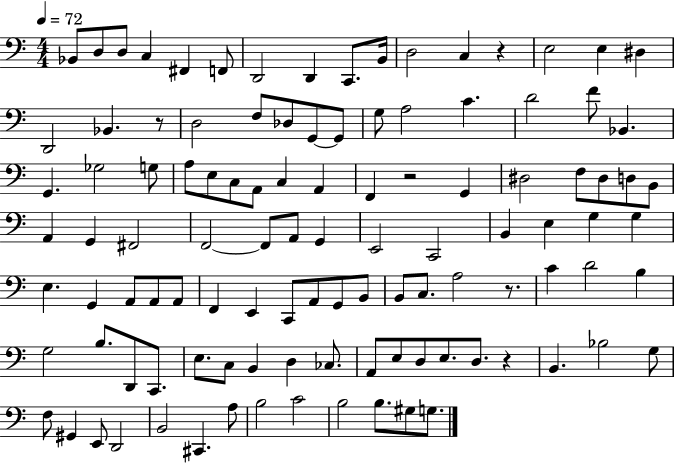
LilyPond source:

{
  \clef bass
  \numericTimeSignature
  \time 4/4
  \key c \major
  \tempo 4 = 72
  bes,8 d8 d8 c4 fis,4 f,8 | d,2 d,4 c,8. b,16 | d2 c4 r4 | e2 e4 dis4 | \break d,2 bes,4. r8 | d2 f8 des8 g,8~ g,8 | g8 a2 c'4. | d'2 f'8 bes,4. | \break g,4. ges2 g8 | a8 e8 c8 a,8 c4 a,4 | f,4 r2 g,4 | dis2 f8 dis8 d8 b,8 | \break a,4 g,4 fis,2 | f,2~ f,8 a,8 g,4 | e,2 c,2 | b,4 e4 g4 g4 | \break e4. g,4 a,8 a,8 a,8 | f,4 e,4 c,8 a,8 g,8 b,8 | b,8 c8. a2 r8. | c'4 d'2 b4 | \break g2 b8. d,8 c,8. | e8. c8 b,4 d4 ces8. | a,8 e8 d8 e8. d8. r4 | b,4. bes2 g8 | \break f8 gis,4 e,8 d,2 | b,2 cis,4. a8 | b2 c'2 | b2 b8. gis8 g8. | \break \bar "|."
}